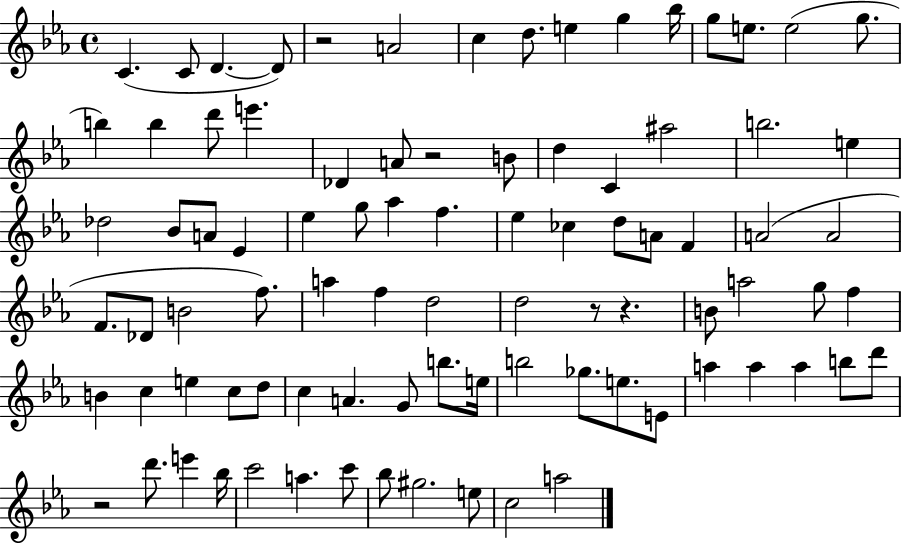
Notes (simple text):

C4/q. C4/e D4/q. D4/e R/h A4/h C5/q D5/e. E5/q G5/q Bb5/s G5/e E5/e. E5/h G5/e. B5/q B5/q D6/e E6/q. Db4/q A4/e R/h B4/e D5/q C4/q A#5/h B5/h. E5/q Db5/h Bb4/e A4/e Eb4/q Eb5/q G5/e Ab5/q F5/q. Eb5/q Cb5/q D5/e A4/e F4/q A4/h A4/h F4/e. Db4/e B4/h F5/e. A5/q F5/q D5/h D5/h R/e R/q. B4/e A5/h G5/e F5/q B4/q C5/q E5/q C5/e D5/e C5/q A4/q. G4/e B5/e. E5/s B5/h Gb5/e. E5/e. E4/e A5/q A5/q A5/q B5/e D6/e R/h D6/e. E6/q Bb5/s C6/h A5/q. C6/e Bb5/e G#5/h. E5/e C5/h A5/h